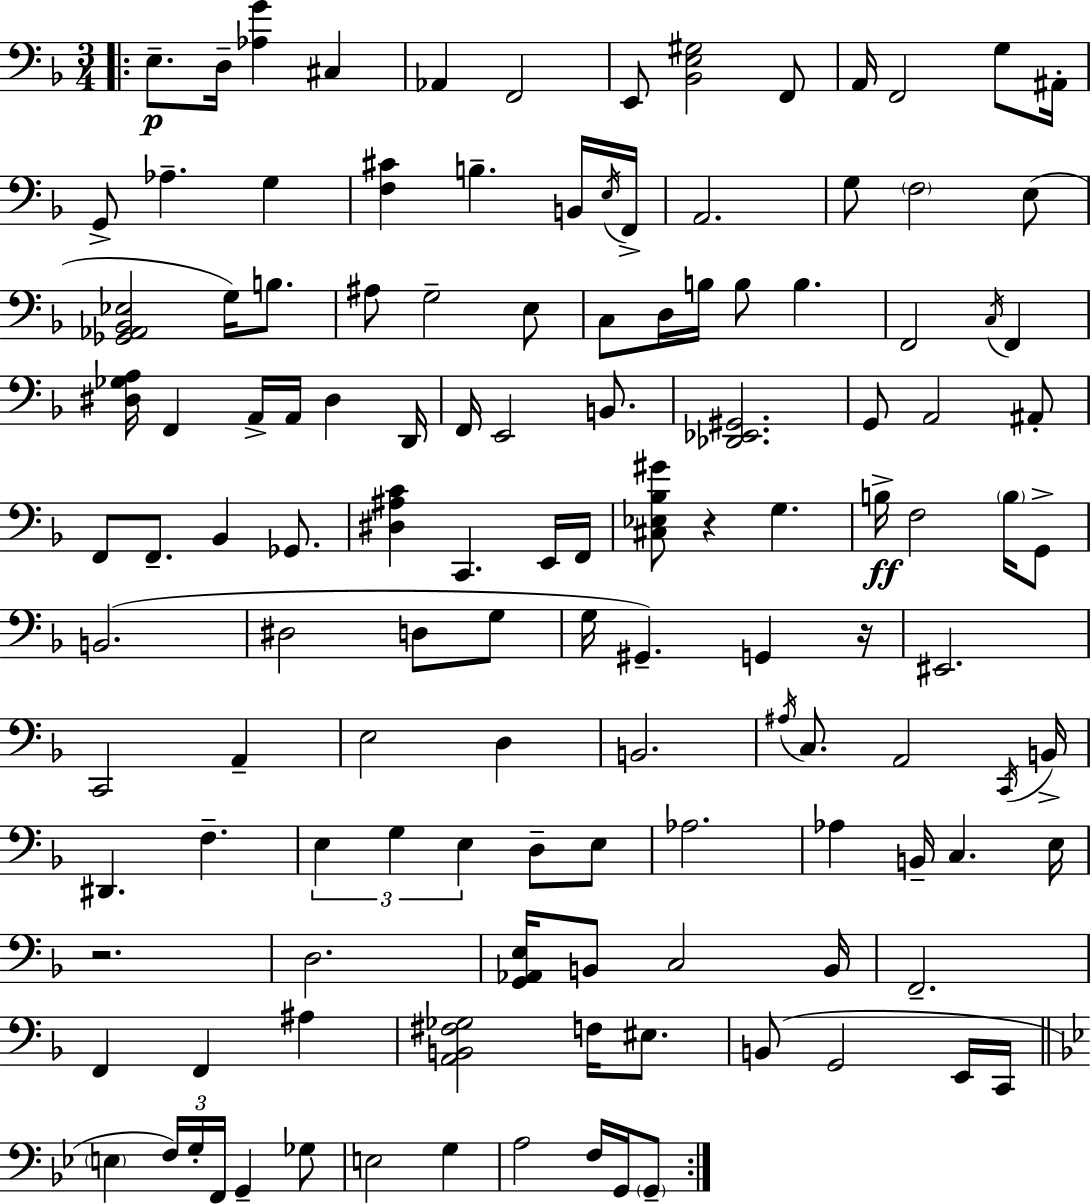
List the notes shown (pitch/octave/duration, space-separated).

E3/e. D3/s [Ab3,G4]/q C#3/q Ab2/q F2/h E2/e [Bb2,E3,G#3]/h F2/e A2/s F2/h G3/e A#2/s G2/e Ab3/q. G3/q [F3,C#4]/q B3/q. B2/s {E3/s} F2/s A2/h. G3/e F3/h E3/e [Gb2,Ab2,Bb2,Eb3]/h G3/s B3/e. A#3/e G3/h E3/e C3/e D3/s B3/s B3/e B3/q. F2/h {C3/s} F2/q [D#3,Gb3,A3]/s F2/q A2/s A2/s D#3/q D2/s F2/s E2/h B2/e. [Db2,Eb2,G#2]/h. G2/e A2/h A#2/e F2/e F2/e. Bb2/q Gb2/e. [D#3,A#3,C4]/q C2/q. E2/s F2/s [C#3,Eb3,Bb3,G#4]/e R/q G3/q. B3/s F3/h B3/s G2/e B2/h. D#3/h D3/e G3/e G3/s G#2/q. G2/q R/s E#2/h. C2/h A2/q E3/h D3/q B2/h. {A#3/s} C3/e. A2/h {C2/s} B2/s D#2/q. F3/q. 3(E3/q G3/q E3/q) D3/e E3/e Ab3/h. Ab3/q B2/s C3/q. E3/s R/h. D3/h. [G2,Ab2,E3]/s B2/e C3/h B2/s F2/h. F2/q F2/q A#3/q [A2,B2,F#3,Gb3]/h F3/s E#3/e. B2/e G2/h E2/s C2/s E3/q 3(F3/s G3/s F2/s) G2/q Gb3/e E3/h G3/q A3/h F3/s G2/s G2/e